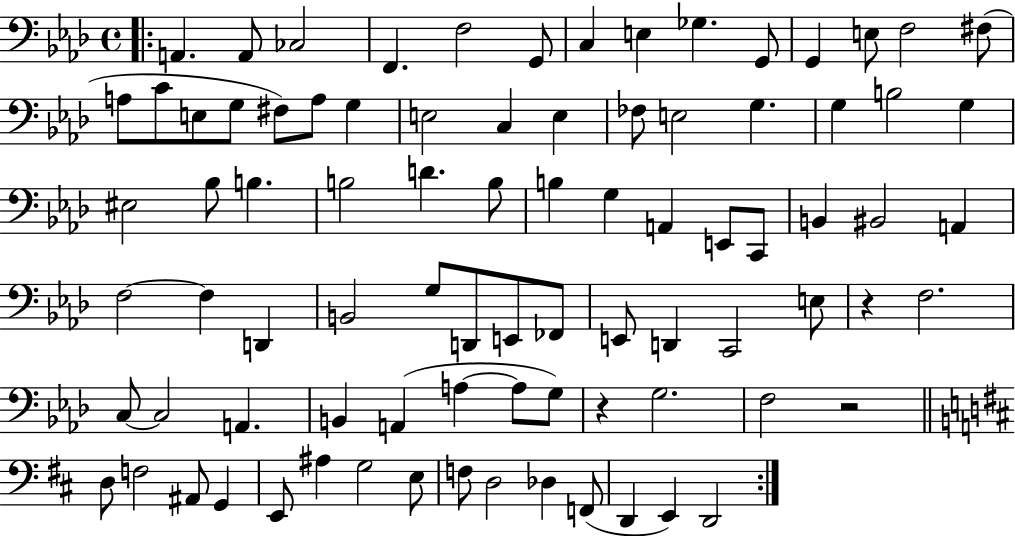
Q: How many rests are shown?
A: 3